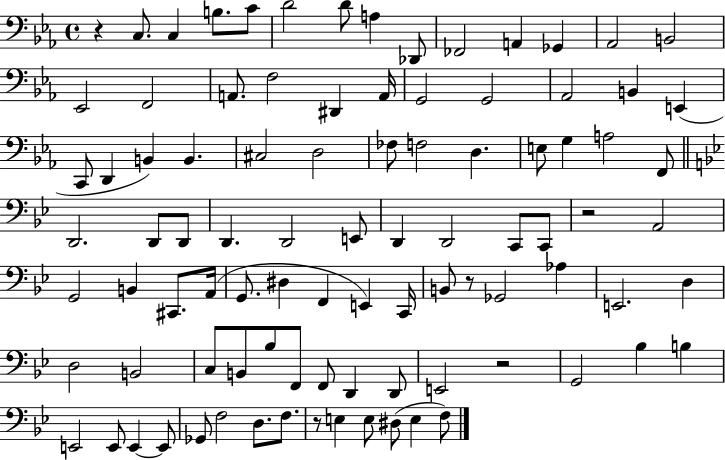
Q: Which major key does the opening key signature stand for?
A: Eb major